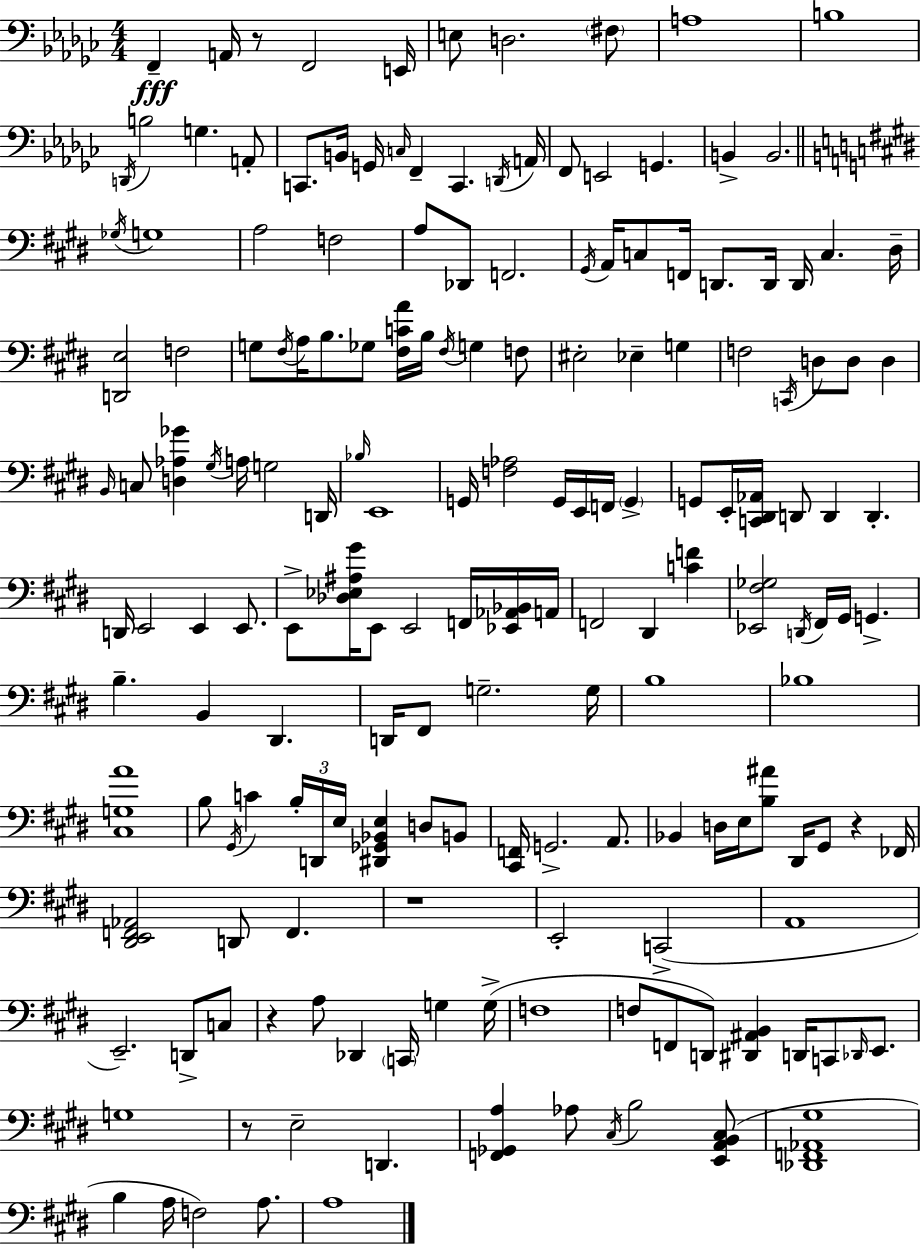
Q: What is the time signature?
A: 4/4